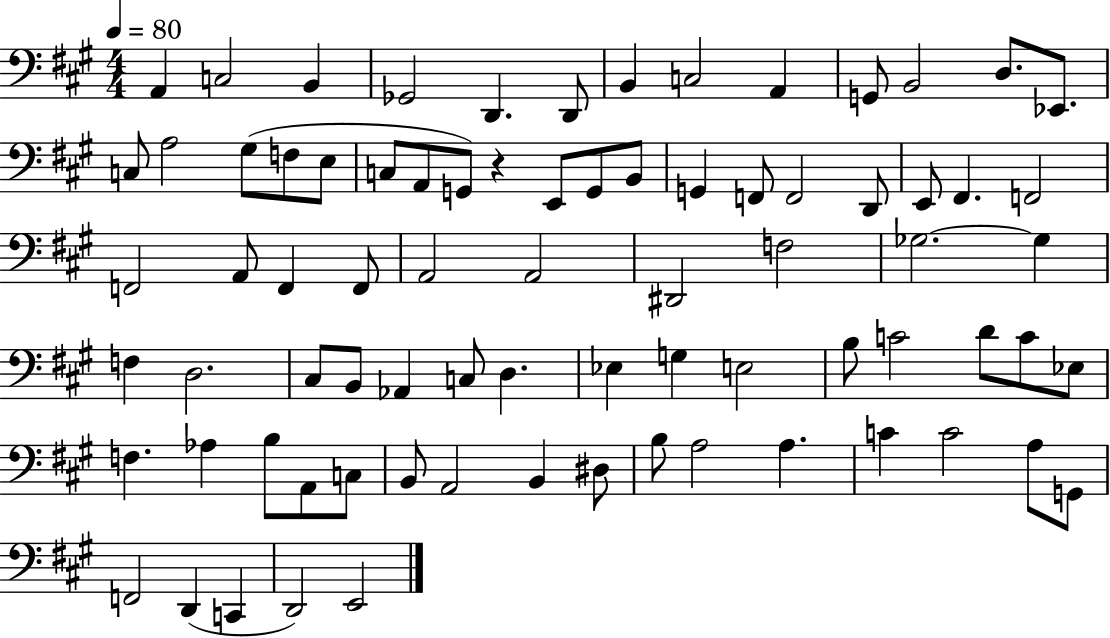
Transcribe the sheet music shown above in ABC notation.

X:1
T:
M:4/4
L:1/8
Q:1/4=80
K:A clef=bass
A,,2 =C,4 B,,2 | _G,,4 D,,3 D,, | B,,2 =C,4 A,,2 | =G,, B,,4 D,3/2 _E,,3/2 |
=C, A,4 (G, =F, E, | =C, A,, =G,,) z2 E,, =G,, B,, | =G,,2 =F,, =F,,4 D,, | E,, F,,3 =F,,4 |
=F,,4 A,, =F,,2 =F,, | A,,4 A,,4 | ^D,,4 =F,4 | _G,6- _G,2 |
=F,2 D,6 | C, B,, _A,,2 =C, D,3 | _E,2 =G,2 =E,4 | B, =C4 D =C _E, |
=F,3 _A,2 B, =A,, =C, | B,, A,,4 B,,2 ^D, | B, A,4 A,3 | =C2 =C4 A, =G,, |
=F,,4 (D,,2 =C,,2 | D,,4) E,,4 |]